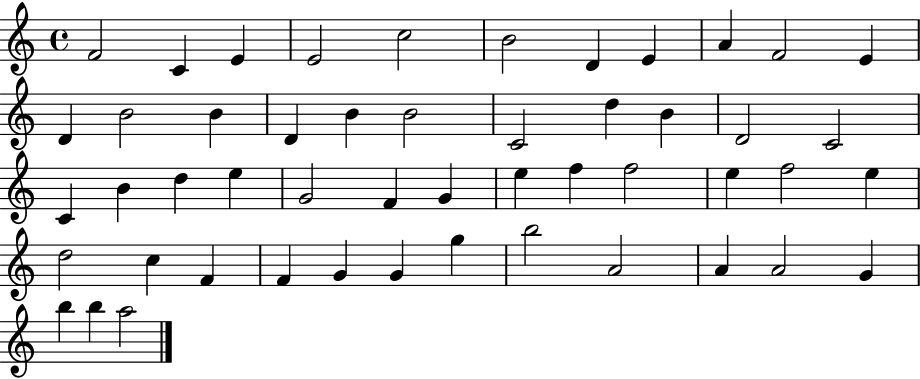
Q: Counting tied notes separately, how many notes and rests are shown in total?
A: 50